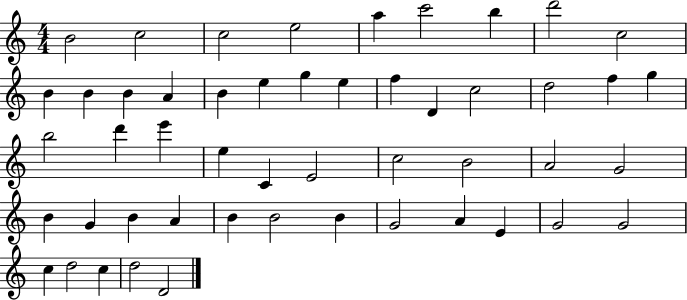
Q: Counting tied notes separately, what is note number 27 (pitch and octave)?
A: E5